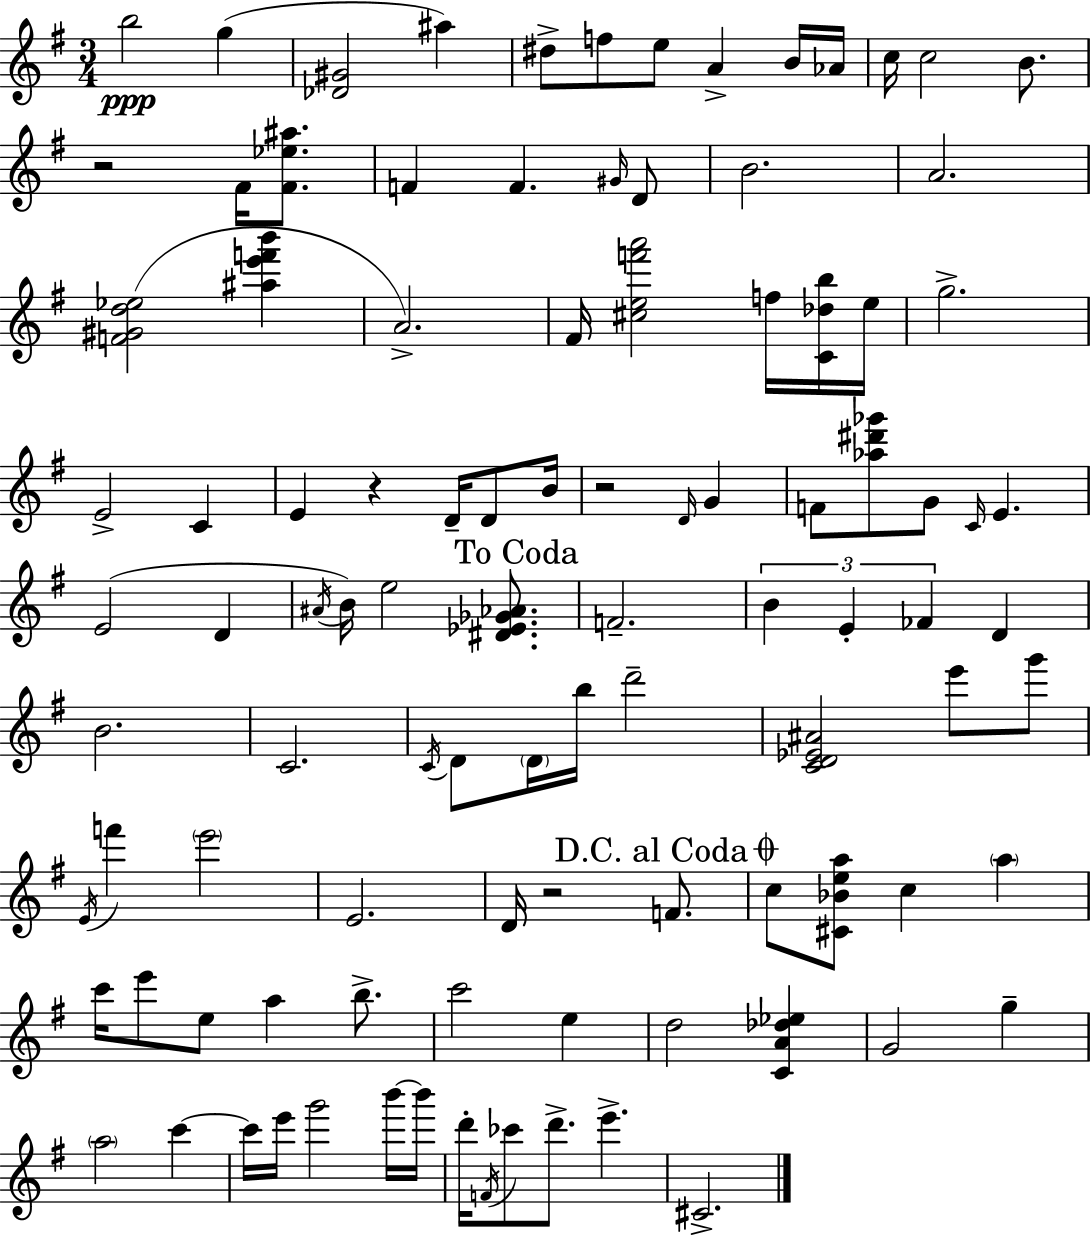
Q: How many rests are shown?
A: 4